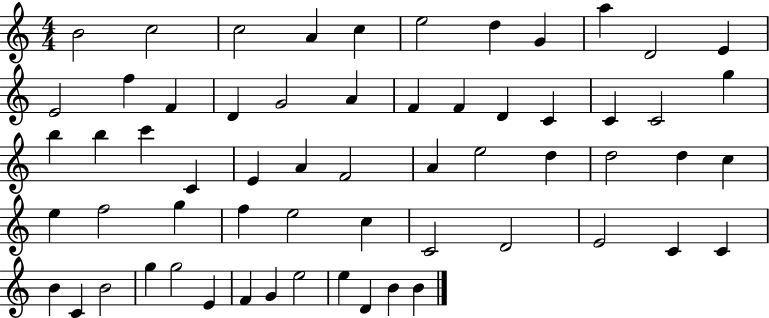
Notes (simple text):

B4/h C5/h C5/h A4/q C5/q E5/h D5/q G4/q A5/q D4/h E4/q E4/h F5/q F4/q D4/q G4/h A4/q F4/q F4/q D4/q C4/q C4/q C4/h G5/q B5/q B5/q C6/q C4/q E4/q A4/q F4/h A4/q E5/h D5/q D5/h D5/q C5/q E5/q F5/h G5/q F5/q E5/h C5/q C4/h D4/h E4/h C4/q C4/q B4/q C4/q B4/h G5/q G5/h E4/q F4/q G4/q E5/h E5/q D4/q B4/q B4/q